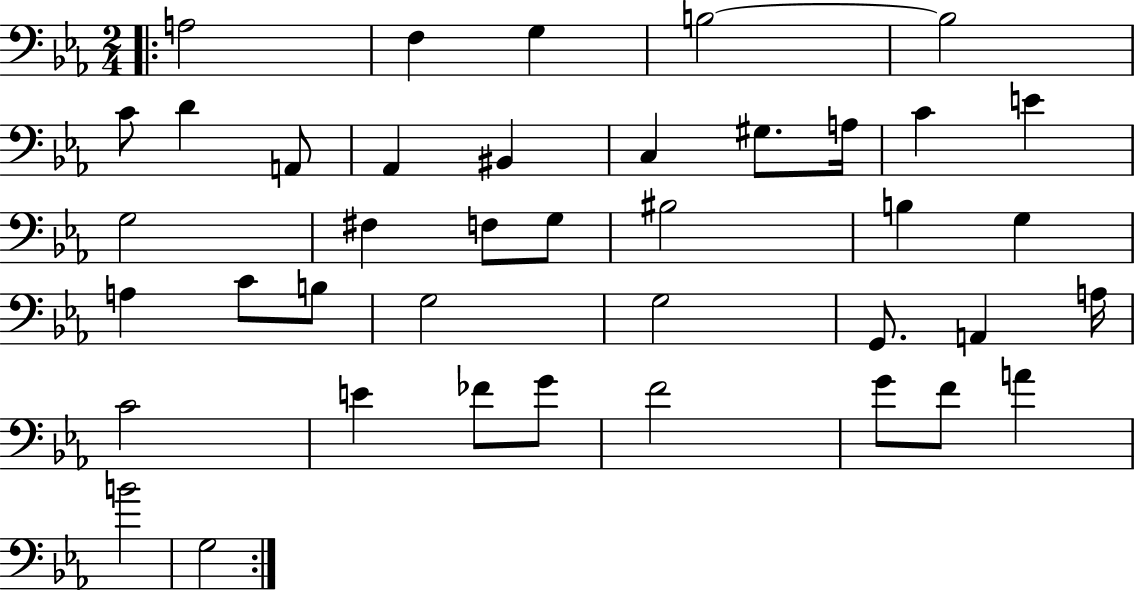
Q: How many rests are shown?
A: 0